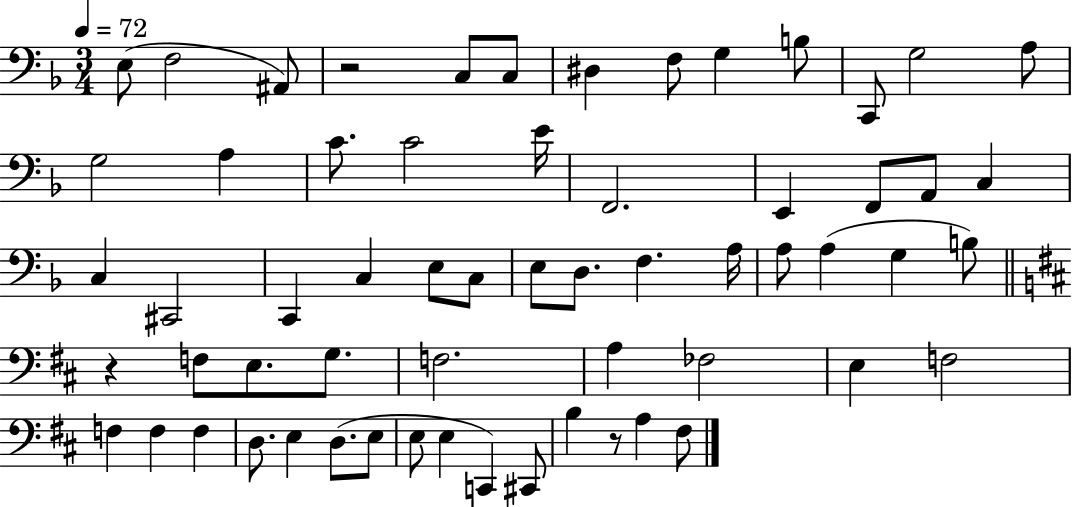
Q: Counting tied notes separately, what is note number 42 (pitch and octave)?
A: Fb3